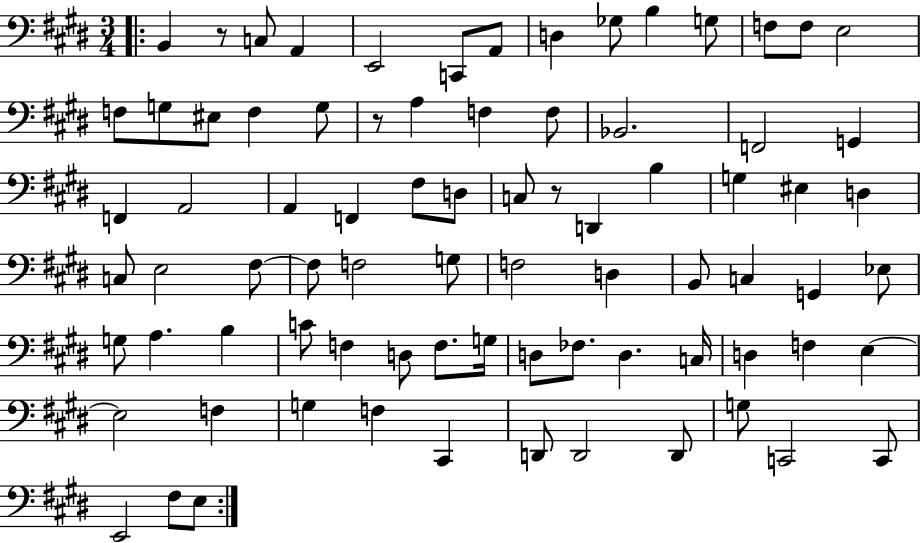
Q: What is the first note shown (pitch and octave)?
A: B2